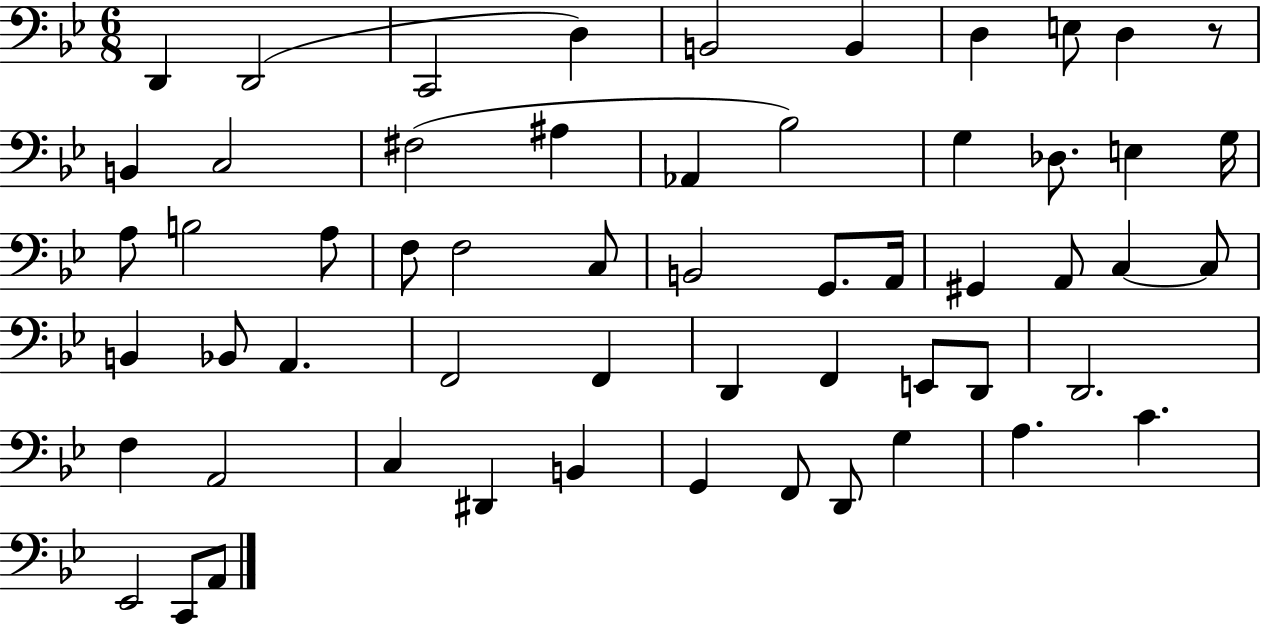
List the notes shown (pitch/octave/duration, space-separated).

D2/q D2/h C2/h D3/q B2/h B2/q D3/q E3/e D3/q R/e B2/q C3/h F#3/h A#3/q Ab2/q Bb3/h G3/q Db3/e. E3/q G3/s A3/e B3/h A3/e F3/e F3/h C3/e B2/h G2/e. A2/s G#2/q A2/e C3/q C3/e B2/q Bb2/e A2/q. F2/h F2/q D2/q F2/q E2/e D2/e D2/h. F3/q A2/h C3/q D#2/q B2/q G2/q F2/e D2/e G3/q A3/q. C4/q. Eb2/h C2/e A2/e